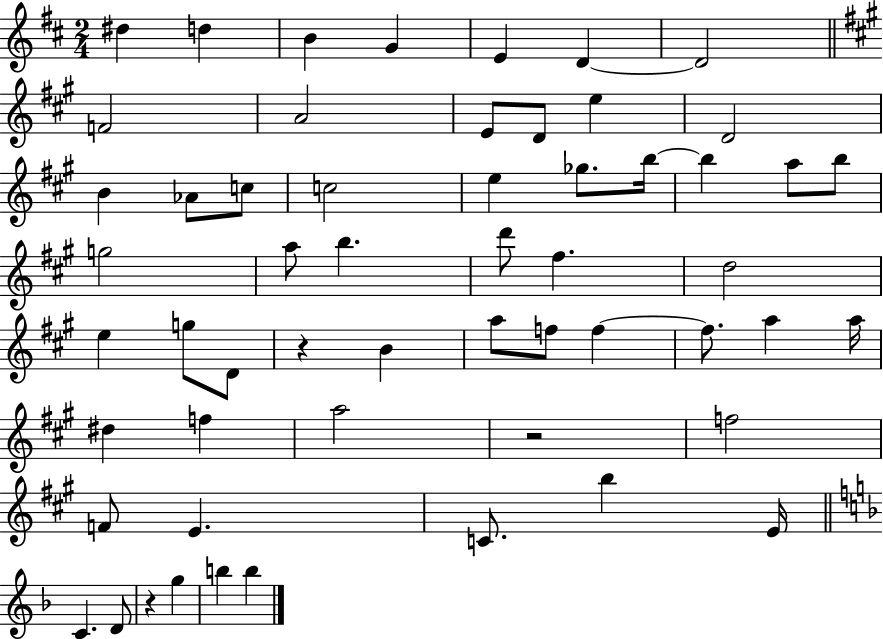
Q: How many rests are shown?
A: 3